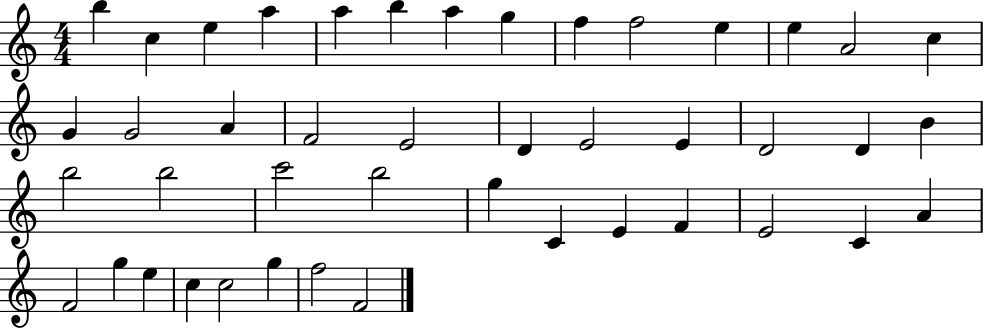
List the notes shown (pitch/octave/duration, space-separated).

B5/q C5/q E5/q A5/q A5/q B5/q A5/q G5/q F5/q F5/h E5/q E5/q A4/h C5/q G4/q G4/h A4/q F4/h E4/h D4/q E4/h E4/q D4/h D4/q B4/q B5/h B5/h C6/h B5/h G5/q C4/q E4/q F4/q E4/h C4/q A4/q F4/h G5/q E5/q C5/q C5/h G5/q F5/h F4/h